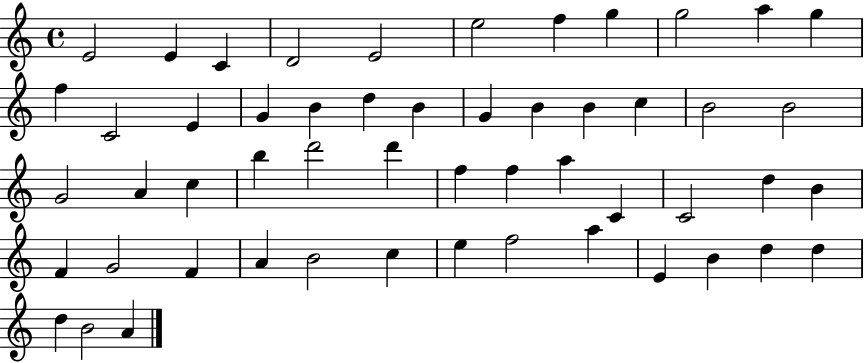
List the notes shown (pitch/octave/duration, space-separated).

E4/h E4/q C4/q D4/h E4/h E5/h F5/q G5/q G5/h A5/q G5/q F5/q C4/h E4/q G4/q B4/q D5/q B4/q G4/q B4/q B4/q C5/q B4/h B4/h G4/h A4/q C5/q B5/q D6/h D6/q F5/q F5/q A5/q C4/q C4/h D5/q B4/q F4/q G4/h F4/q A4/q B4/h C5/q E5/q F5/h A5/q E4/q B4/q D5/q D5/q D5/q B4/h A4/q